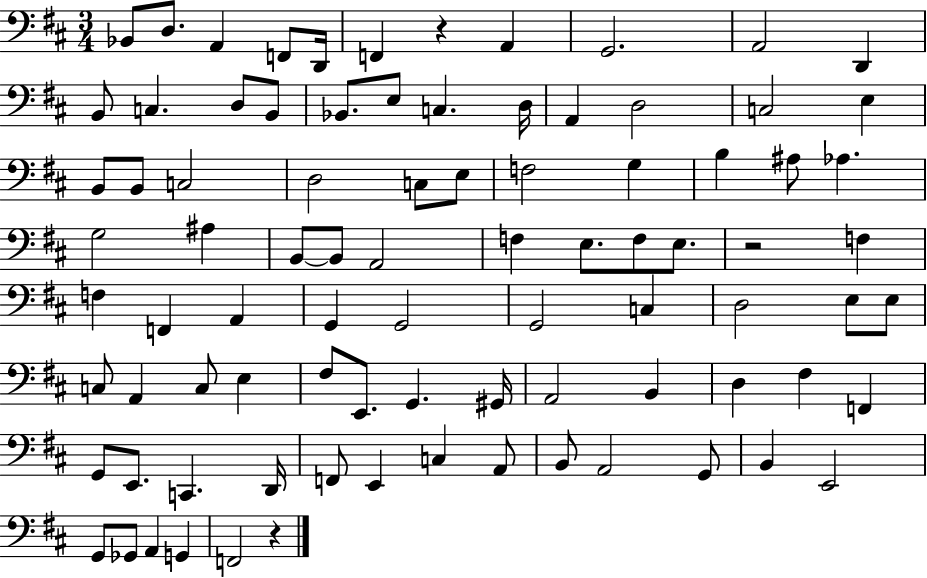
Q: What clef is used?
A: bass